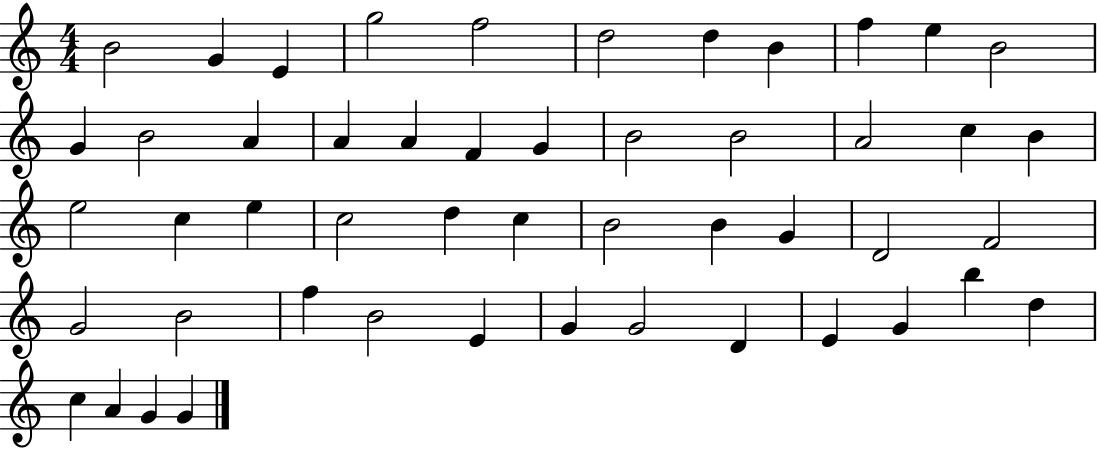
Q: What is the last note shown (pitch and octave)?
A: G4